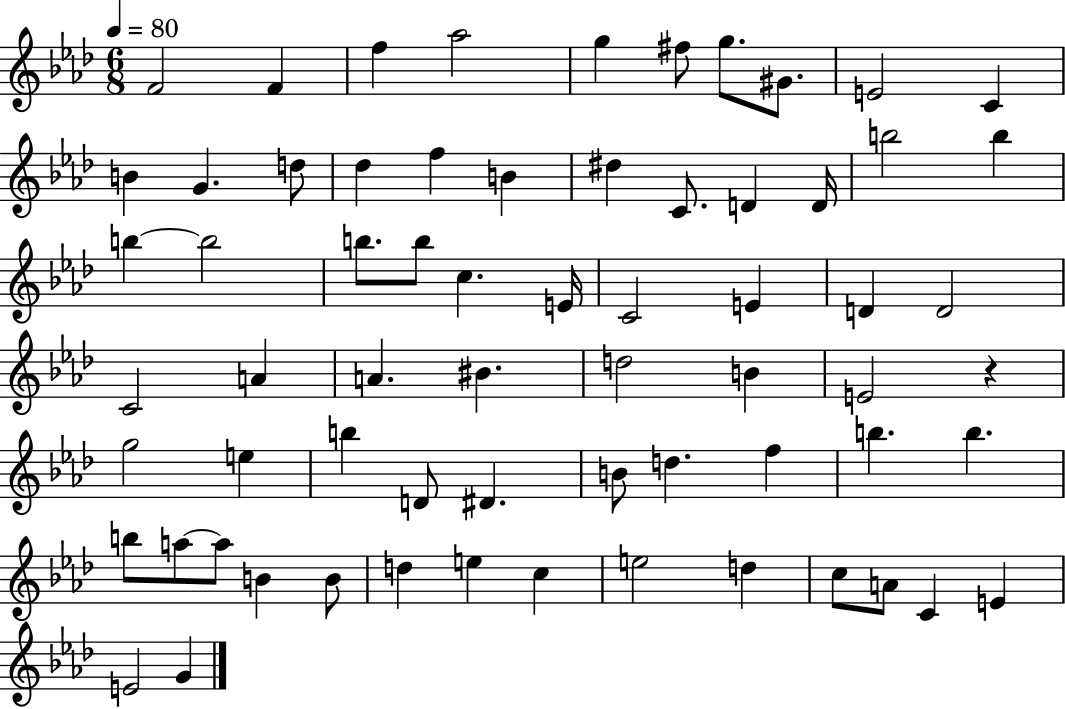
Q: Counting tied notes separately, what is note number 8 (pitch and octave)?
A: G#4